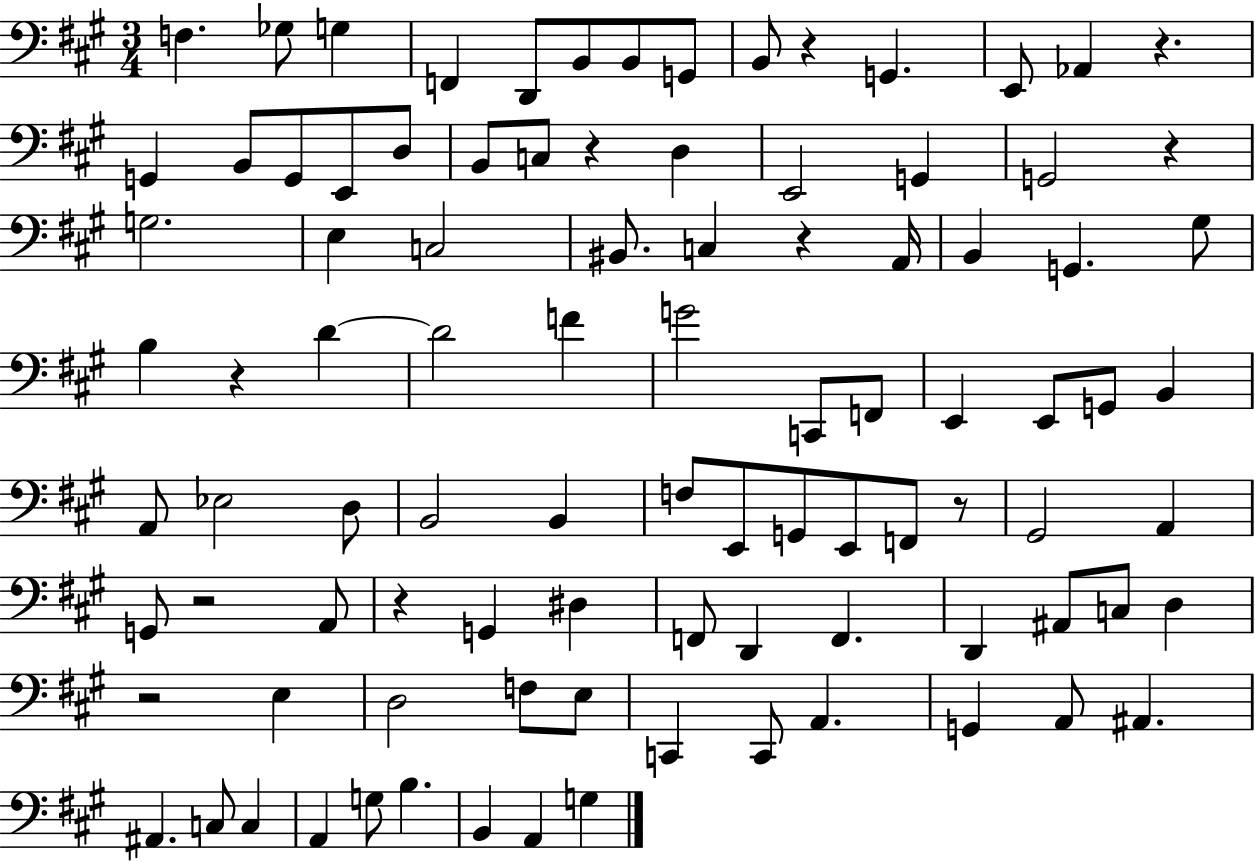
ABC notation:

X:1
T:
M:3/4
L:1/8
K:A clef=bass
=F,3 _G, =G,2 | =F,,2 D,, B,, B,, =G,, | B,, z2 =G,,3 | E,, _A,,2 z3 |
=G,,2 B,, =G,, E,, D, | B,, =C, z2 D,2 | E,,4 =G,,2 | =G,,4 z2 |
=G,6 | E,2 =C,4 | ^B,,3/2 =C,2 z2 A,,/2 | B,,2 =G,,3 ^G, |
B,2 z2 D2- | D4 =F2 | =G4 =C,, =F,, | E,,2 E,, =G,, B,,2 |
A,, _E,4 D, | B,,4 B,,2 | =F, E,, =G,, E,, =F,, z | G,,4 A,,2 |
=G,, z4 A,, | z2 =G,,2 ^D,2 | =F,, D,,2 =F,,3 | D,,2 ^A,, =C, D,2 |
z4 E,2 | D,4 =F, E, | =C,,2 =C,, A,,3 | =G,,2 A,, ^A,,3 |
^A,,3 =C, =C,2 | A,,2 =G, B,3 | B,,2 A,,2 =G,2 |]